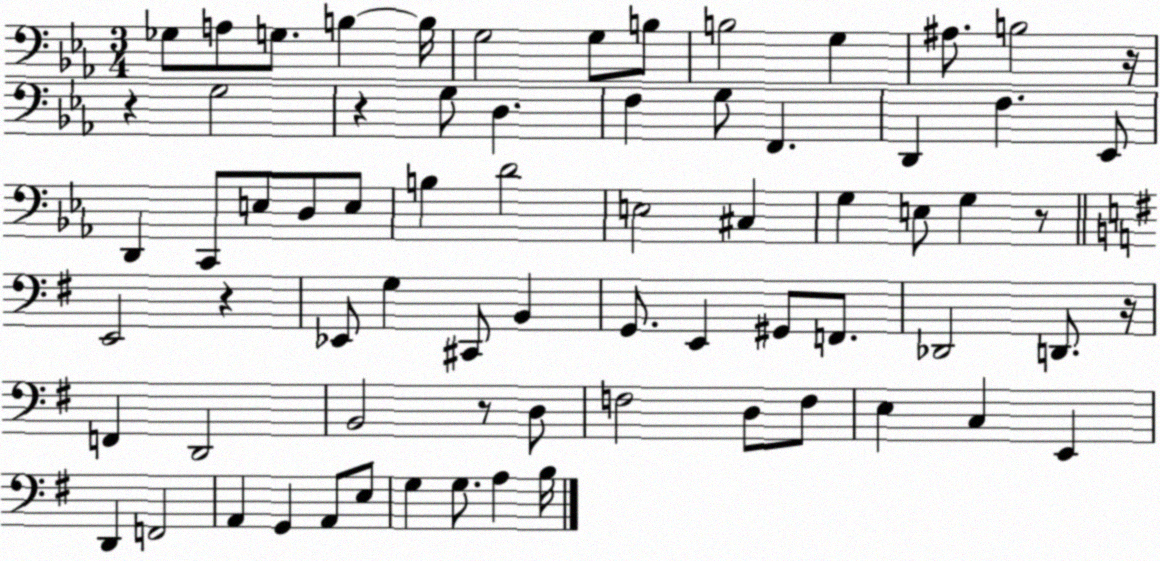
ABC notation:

X:1
T:
M:3/4
L:1/8
K:Eb clef=bass
_G, =A, =G,3/2 =B,2- =B,/2 | G,4 G, =B, | =B,4 G,2 | ^A,3/2 =B,4 z/2 |
z2 G,4 | z2 G, D,3 | F,2 G, F,,3 | D,,2 F,3 E,, |
D,,2 C,, =E, D, =E, | =B,2 D4 | =E,4 ^C,2 | G,2 =E, G,2 z ||
K:Em clef=bass
E,,4 z2 | _E,, G,2 ^C,, B,,2 | G,,3/2 E,,2 ^G,, =F,,3/2 | _D,,4 =D,,3/2 z/2 |
=F,,2 D,,4 | B,,4 z D, | =F,4 D, =F, | E,2 C,2 E,,2 |
D,,2 =F,,4 | A,,2 G,,2 A,, E, | G,2 G,3/2 A,2 B,/2 |]